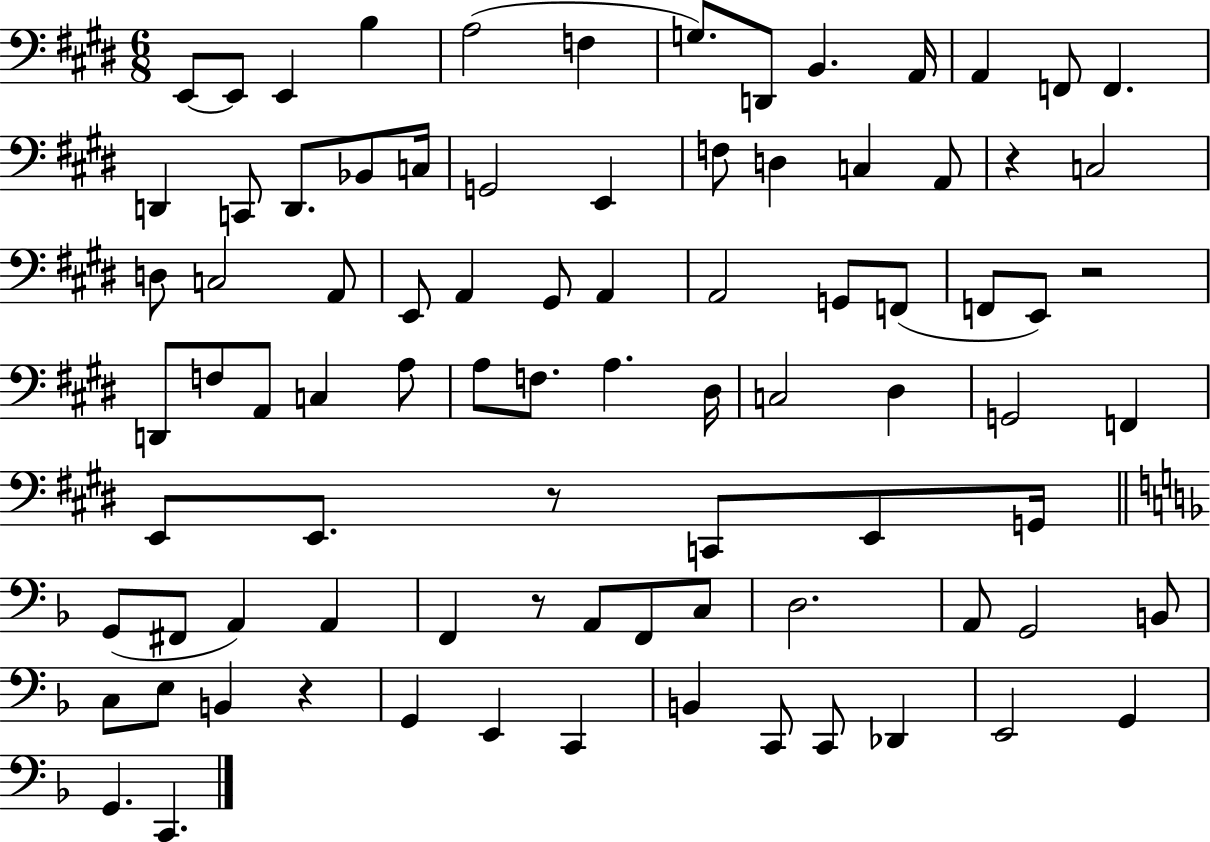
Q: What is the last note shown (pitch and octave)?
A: C2